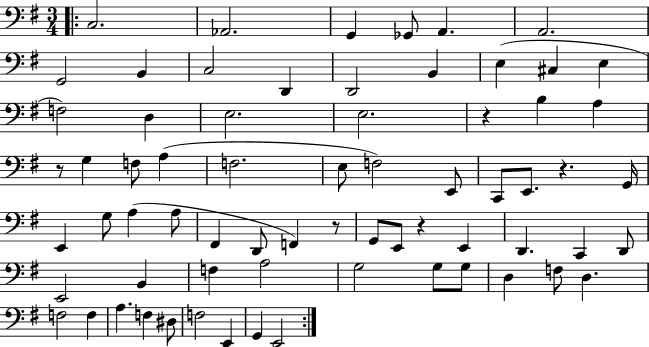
C3/h. Ab2/h. G2/q Gb2/e A2/q. A2/h. G2/h B2/q C3/h D2/q D2/h B2/q E3/q C#3/q E3/q F3/h D3/q E3/h. E3/h. R/q B3/q A3/q R/e G3/q F3/e A3/q F3/h. E3/e F3/h E2/e C2/e E2/e. R/q. G2/s E2/q G3/e A3/q A3/e F#2/q D2/e F2/q R/e G2/e E2/e R/q E2/q D2/q. C2/q D2/e E2/h B2/q F3/q A3/h G3/h G3/e G3/e D3/q F3/e D3/q. F3/h F3/q A3/q. F3/q D#3/e F3/h E2/q G2/q E2/h